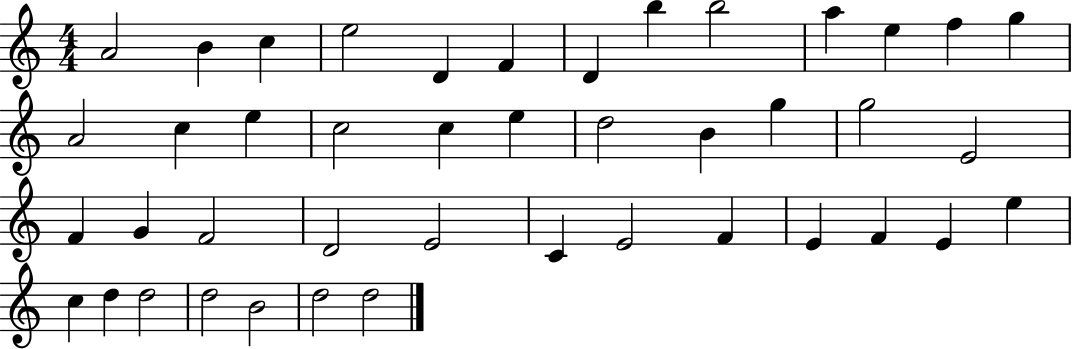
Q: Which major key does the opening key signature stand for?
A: C major